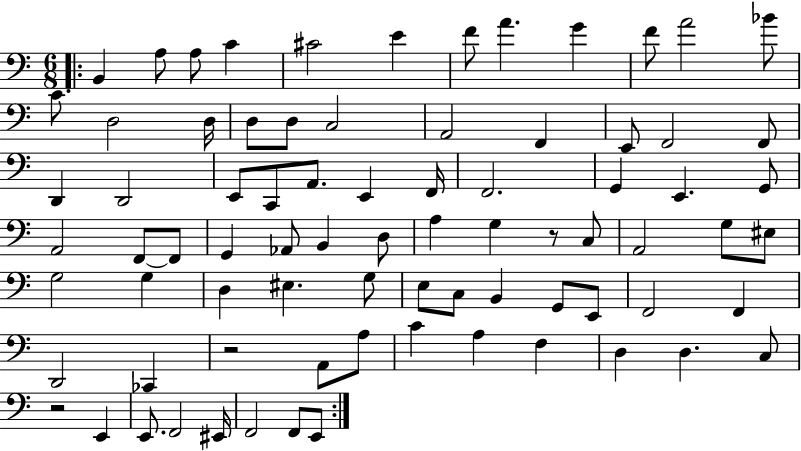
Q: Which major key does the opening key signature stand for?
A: C major